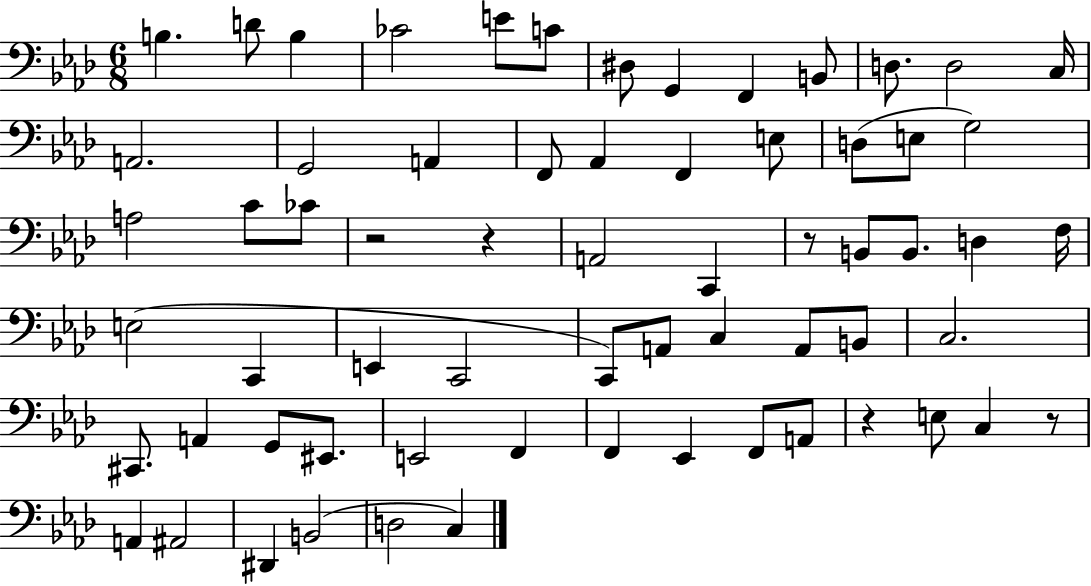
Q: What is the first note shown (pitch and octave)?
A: B3